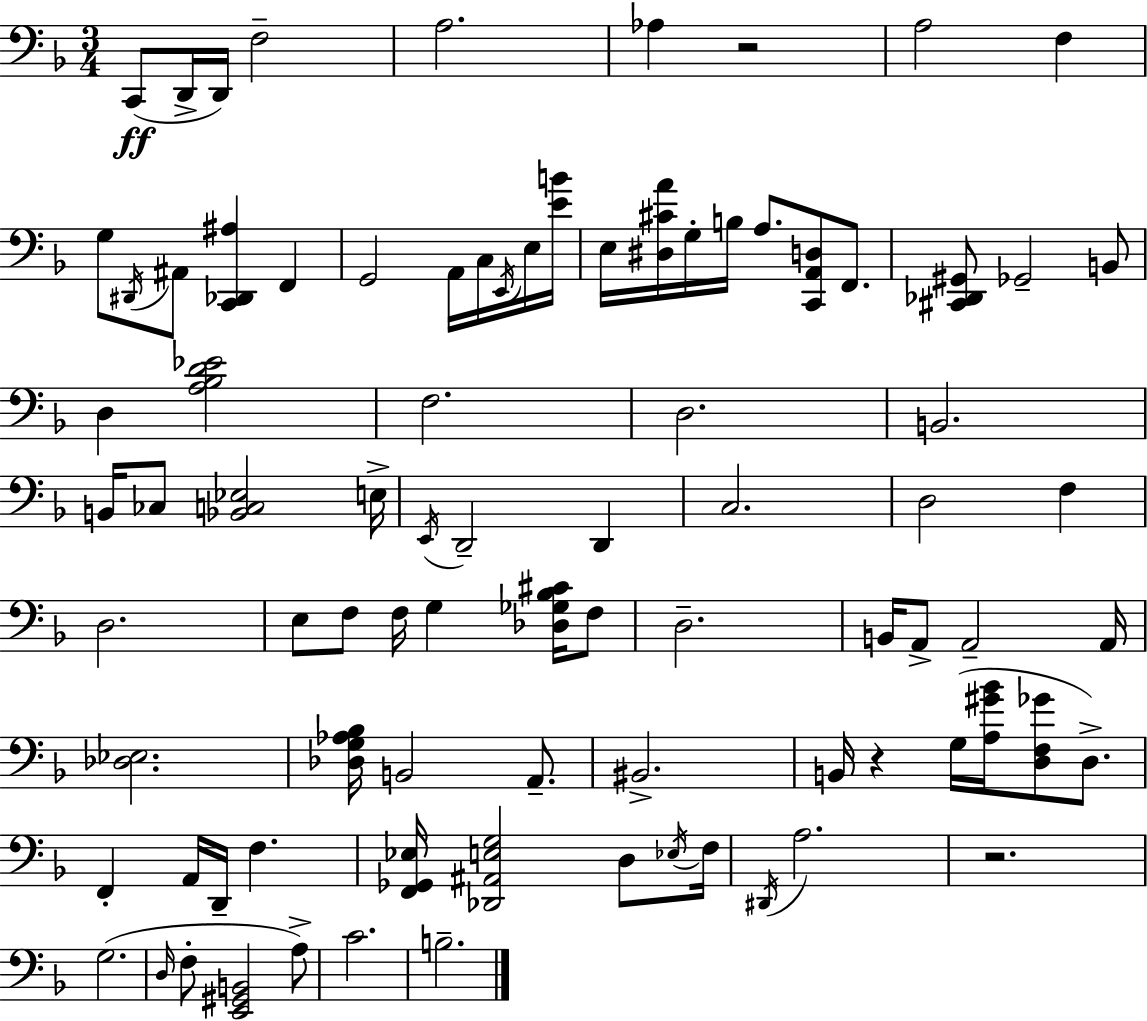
C2/e D2/s D2/s F3/h A3/h. Ab3/q R/h A3/h F3/q G3/e {D#2/s} A#2/e [C2,Db2,A#3]/q F2/q G2/h A2/s C3/s {E2/s} E3/s [E4,B4]/s E3/s [D#3,C#4,A4]/s G3/s B3/s A3/e. [C2,A2,D3]/e F2/e. [C#2,Db2,G#2]/e Gb2/h B2/e D3/q [A3,Bb3,D4,Eb4]/h F3/h. D3/h. B2/h. B2/s Cb3/e [Bb2,C3,Eb3]/h E3/s {E2/s} D2/h D2/q C3/h. D3/h F3/q D3/h. E3/e F3/e F3/s G3/q [Db3,Gb3,Bb3,C#4]/s F3/e D3/h. B2/s A2/e A2/h A2/s [Db3,Eb3]/h. [Db3,G3,Ab3,Bb3]/s B2/h A2/e. B#2/h. B2/s R/q G3/s [A3,G#4,Bb4]/s [D3,F3,Gb4]/e D3/e. F2/q A2/s D2/s F3/q. [F2,Gb2,Eb3]/s [Db2,A#2,E3,G3]/h D3/e {Eb3/s} F3/s {D#2/s} A3/h. R/h. G3/h. {D3/s} F3/e [E2,G#2,B2]/h A3/e C4/h. B3/h.